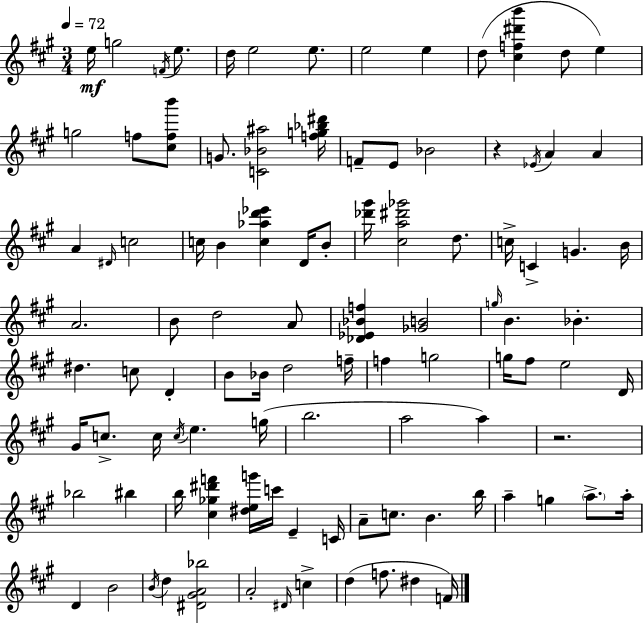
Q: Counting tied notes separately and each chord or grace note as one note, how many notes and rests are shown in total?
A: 101